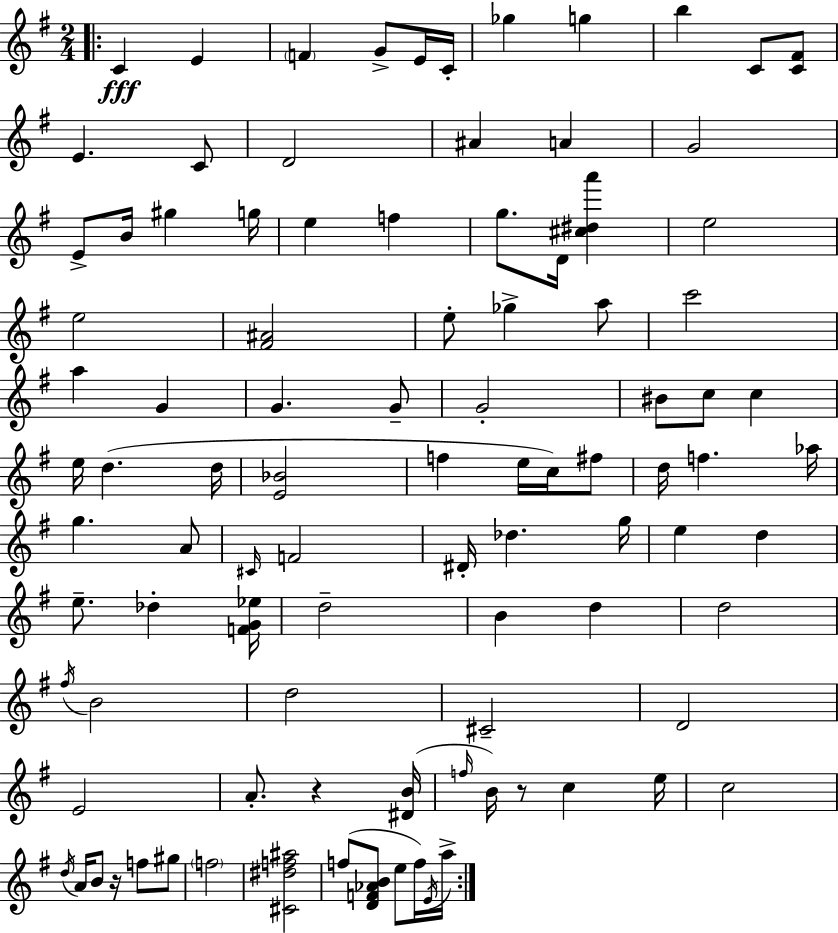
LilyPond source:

{
  \clef treble
  \numericTimeSignature
  \time 2/4
  \key g \major
  \repeat volta 2 { \bar ".|:" c'4\fff e'4 | \parenthesize f'4 g'8-> e'16 c'16-. | ges''4 g''4 | b''4 c'8 <c' fis'>8 | \break e'4. c'8 | d'2 | ais'4 a'4 | g'2 | \break e'8-> b'16 gis''4 g''16 | e''4 f''4 | g''8. d'16 <cis'' dis'' a'''>4 | e''2 | \break e''2 | <fis' ais'>2 | e''8-. ges''4-> a''8 | c'''2 | \break a''4 g'4 | g'4. g'8-- | g'2-. | bis'8 c''8 c''4 | \break e''16 d''4.( d''16 | <e' bes'>2 | f''4 e''16 c''16) fis''8 | d''16 f''4. aes''16 | \break g''4. a'8 | \grace { cis'16 } f'2 | dis'16-. des''4. g''16 | e''4 d''4 | \break e''8.-- des''4-. <f' g' ees''>16 | d''2-- | b'4 d''4 | d''2 | \break \acciaccatura { fis''16 } b'2 | d''2 | cis'2-- | d'2 | \break e'2 | a'8.-. r4 <dis' b'>16( | \grace { f''16 } b'16) r8 c''4 e''16 | c''2 | \break \acciaccatura { d''16 } a'16 b'8 r16 f''8 gis''8 | \parenthesize f''2 | <cis' dis'' f'' ais''>2 | f''8( <d' f' aes' b'>8 e''8 f''16) \acciaccatura { e'16 } a''16-> | \break }
}